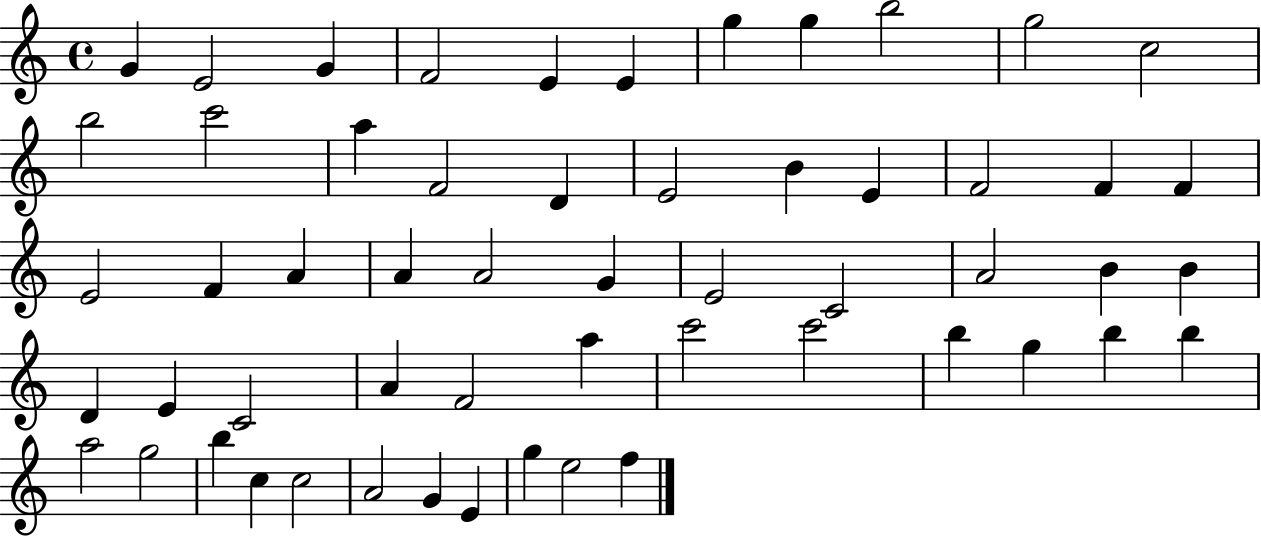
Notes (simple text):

G4/q E4/h G4/q F4/h E4/q E4/q G5/q G5/q B5/h G5/h C5/h B5/h C6/h A5/q F4/h D4/q E4/h B4/q E4/q F4/h F4/q F4/q E4/h F4/q A4/q A4/q A4/h G4/q E4/h C4/h A4/h B4/q B4/q D4/q E4/q C4/h A4/q F4/h A5/q C6/h C6/h B5/q G5/q B5/q B5/q A5/h G5/h B5/q C5/q C5/h A4/h G4/q E4/q G5/q E5/h F5/q